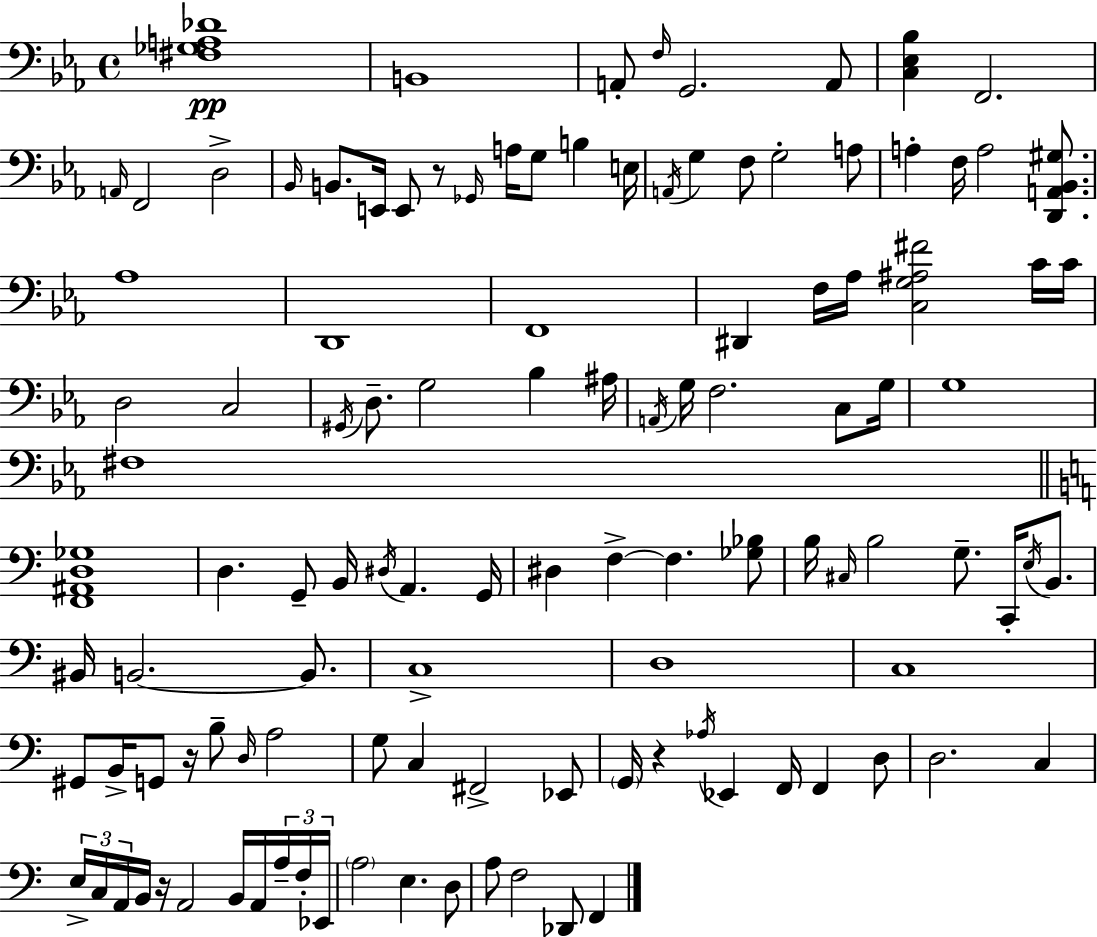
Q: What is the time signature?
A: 4/4